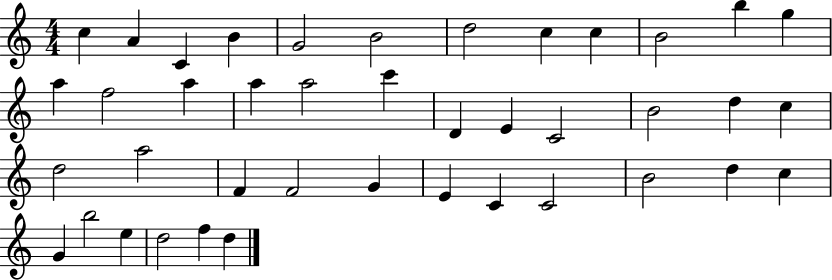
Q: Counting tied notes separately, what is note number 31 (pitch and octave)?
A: C4